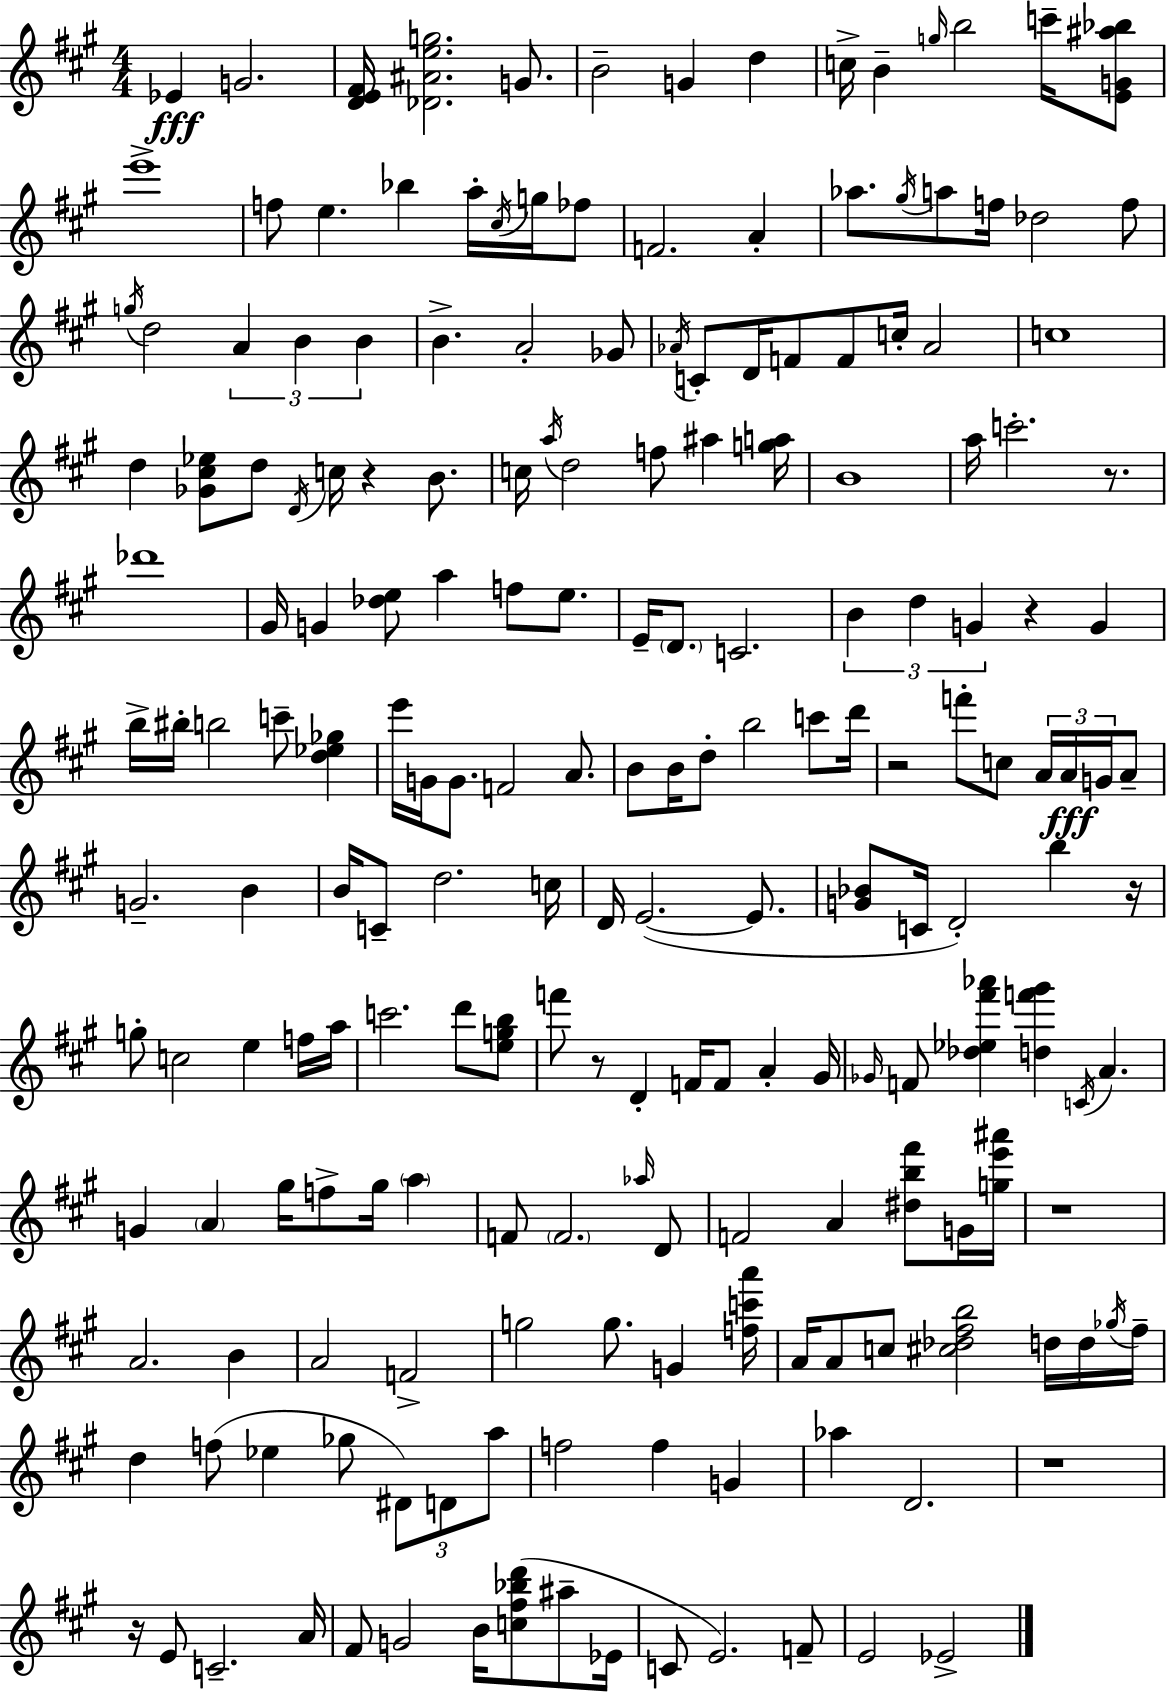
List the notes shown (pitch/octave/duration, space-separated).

Eb4/q G4/h. [D4,E4,F#4]/s [Db4,A#4,E5,G5]/h. G4/e. B4/h G4/q D5/q C5/s B4/q {G5/s} B5/h C6/s [E4,G4,A#5,Bb5]/e E6/w F5/e E5/q. Bb5/q A5/s {C#5/s} G5/s Fb5/e F4/h. A4/q Ab5/e. {G#5/s} A5/e F5/s Db5/h F5/e {G5/s} D5/h 3(A4/q B4/q B4/q) B4/q. A4/h Gb4/e {Ab4/s} C4/e D4/s F4/e F4/e C5/s Ab4/h C5/w D5/q [Gb4,C#5,Eb5]/e D5/e {D4/s} C5/s R/q B4/e. C5/s {A5/s} D5/h F5/e A#5/q [G5,A5]/s B4/w A5/s C6/h. R/e. Db6/w G#4/s G4/q [Db5,E5]/e A5/q F5/e E5/e. E4/s D4/e. C4/h. 3(B4/q D5/q G4/q) R/q G4/q B5/s B#5/s B5/h C6/e [D5,Eb5,Gb5]/q E6/s G4/s G4/e. F4/h A4/e. B4/e B4/s D5/e B5/h C6/e D6/s R/h F6/e C5/e 3(A4/s A4/s G4/s) A4/e G4/h. B4/q B4/s C4/e D5/h. C5/s D4/s E4/h. E4/e. [G4,Bb4]/e C4/s D4/h B5/q R/s G5/e C5/h E5/q F5/s A5/s C6/h. D6/e [E5,G5,B5]/e F6/e R/e D4/q F4/s F4/e A4/q G#4/s {Gb4/s} F4/e [Db5,Eb5,F#6,Ab6]/q [D5,F6,G#6]/q {C4/s} A4/q. G4/q A4/q G#5/s F5/e G#5/s A5/q F4/e F4/h. {Ab5/s} D4/e F4/h A4/q [D#5,B5,F#6]/e G4/s [G5,E6,A#6]/s R/w A4/h. B4/q A4/h F4/h G5/h G5/e. G4/q [F5,C6,A6]/s A4/s A4/e C5/e [C#5,Db5,F#5,B5]/h D5/s D5/s {Gb5/s} F#5/s D5/q F5/e Eb5/q Gb5/e 3(D#4/e D4/e A5/e) F5/h F5/q G4/q Ab5/q D4/h. R/w R/s E4/e C4/h. A4/s F#4/e G4/h B4/s [C5,F#5,Bb5,D6]/e A#5/e Eb4/s C4/e E4/h. F4/e E4/h Eb4/h